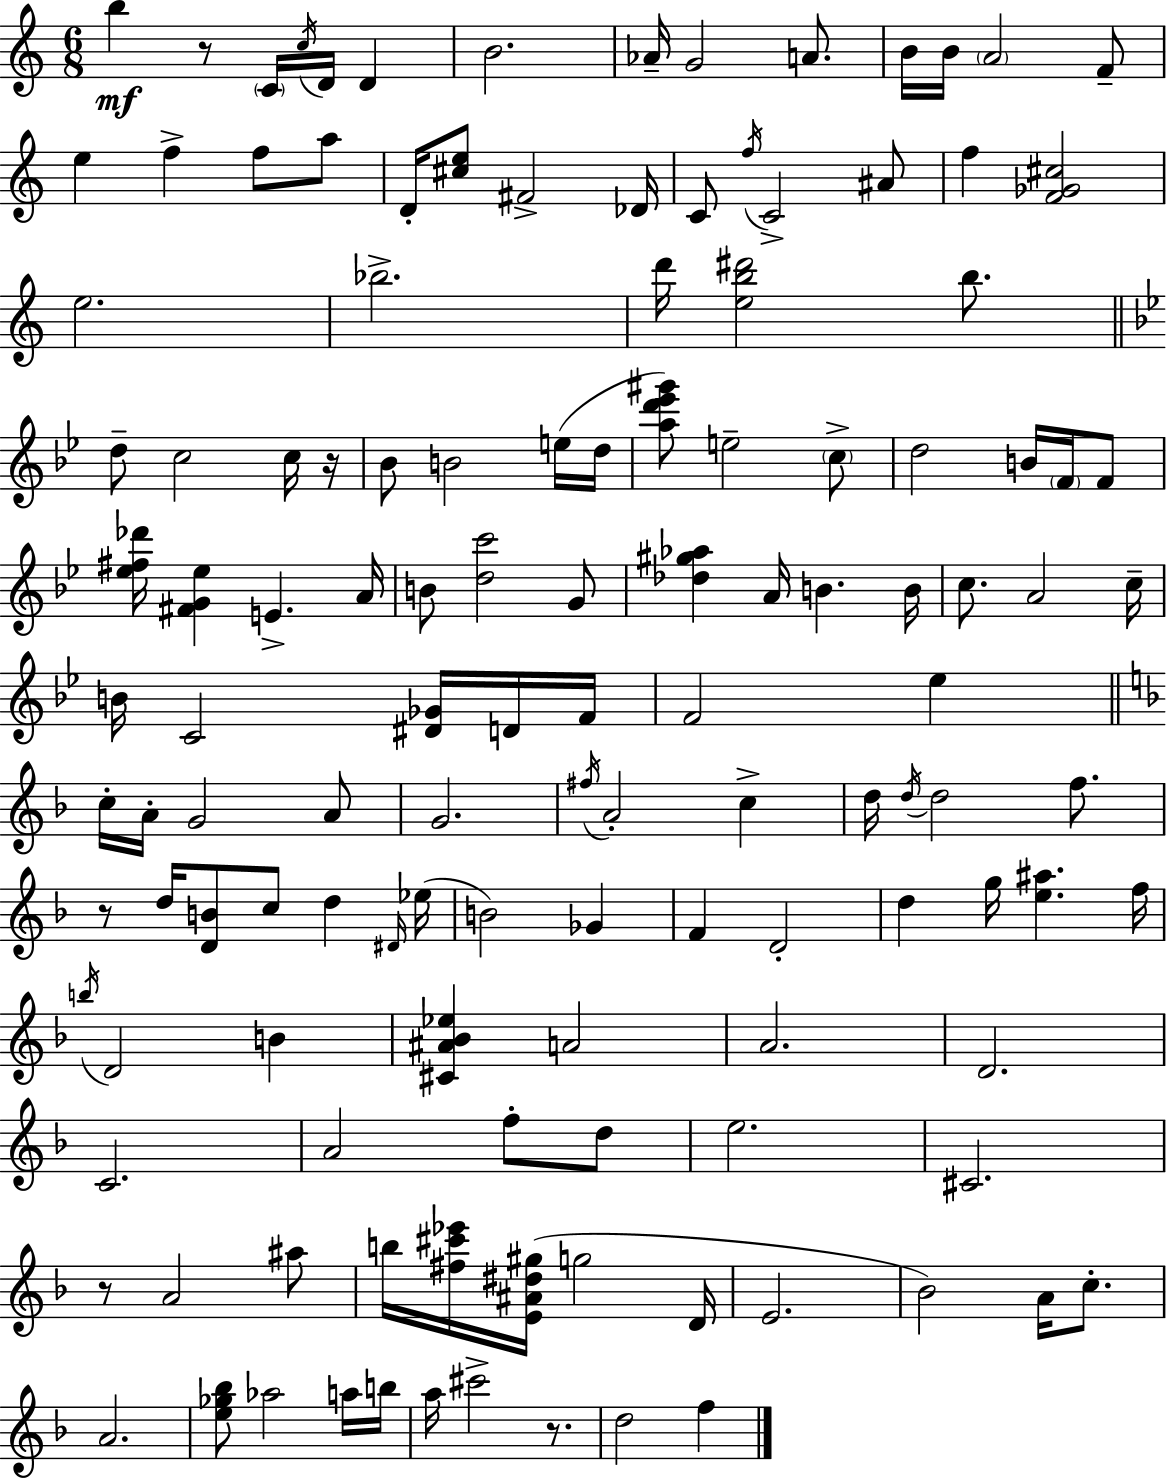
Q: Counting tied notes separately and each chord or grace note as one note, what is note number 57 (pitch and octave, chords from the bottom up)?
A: B4